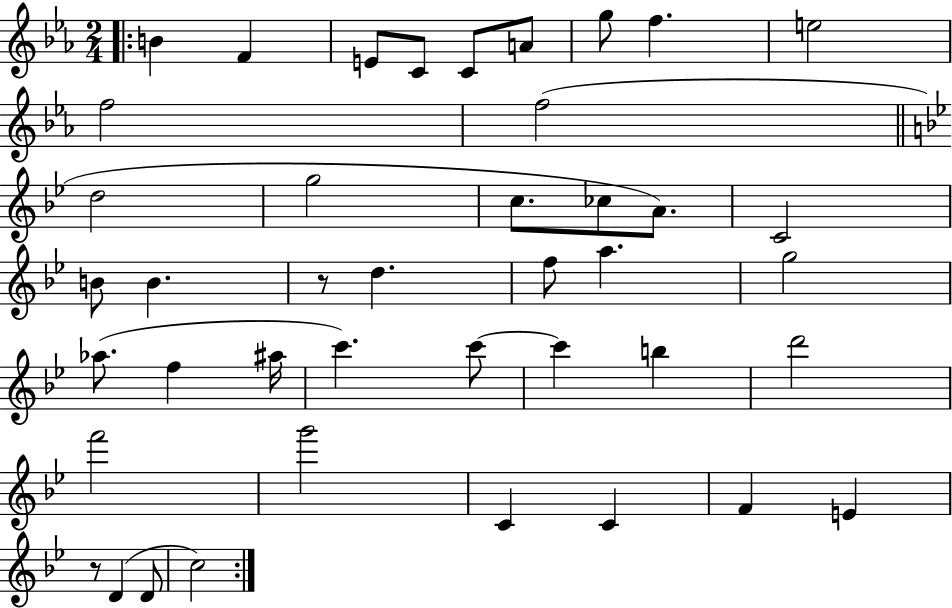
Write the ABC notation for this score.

X:1
T:
M:2/4
L:1/8
K:Eb
|: =B2 F2 | =E C C =A | g f3 | =e4 |
f4 | (f4 ||
K:Bb
d4 | g4 | c3/2 _c A3/2) | C4 |
=B =B3 | z d3 | f a3 | g4 |
(_a3/2 f2 ^a/2 | c'3) c'- | c'2 =b2 | d'4 |
f'4 | g'4 | C2 C2 | F2 =E2 |
z (D2 D | c4) :|